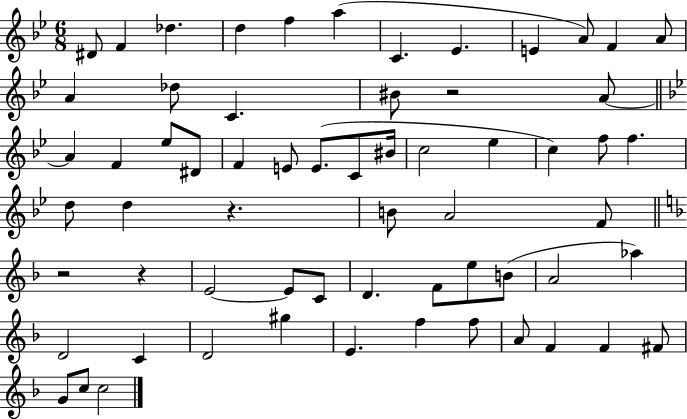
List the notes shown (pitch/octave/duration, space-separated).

D#4/e F4/q Db5/q. D5/q F5/q A5/q C4/q. Eb4/q. E4/q A4/e F4/q A4/e A4/q Db5/e C4/q. B#4/e R/h A4/e A4/q F4/q Eb5/e D#4/e F4/q E4/e E4/e. C4/e B#4/s C5/h Eb5/q C5/q F5/e F5/q. D5/e D5/q R/q. B4/e A4/h F4/e R/h R/q E4/h E4/e C4/e D4/q. F4/e E5/e B4/e A4/h Ab5/q D4/h C4/q D4/h G#5/q E4/q. F5/q F5/e A4/e F4/q F4/q F#4/e G4/e C5/e C5/h